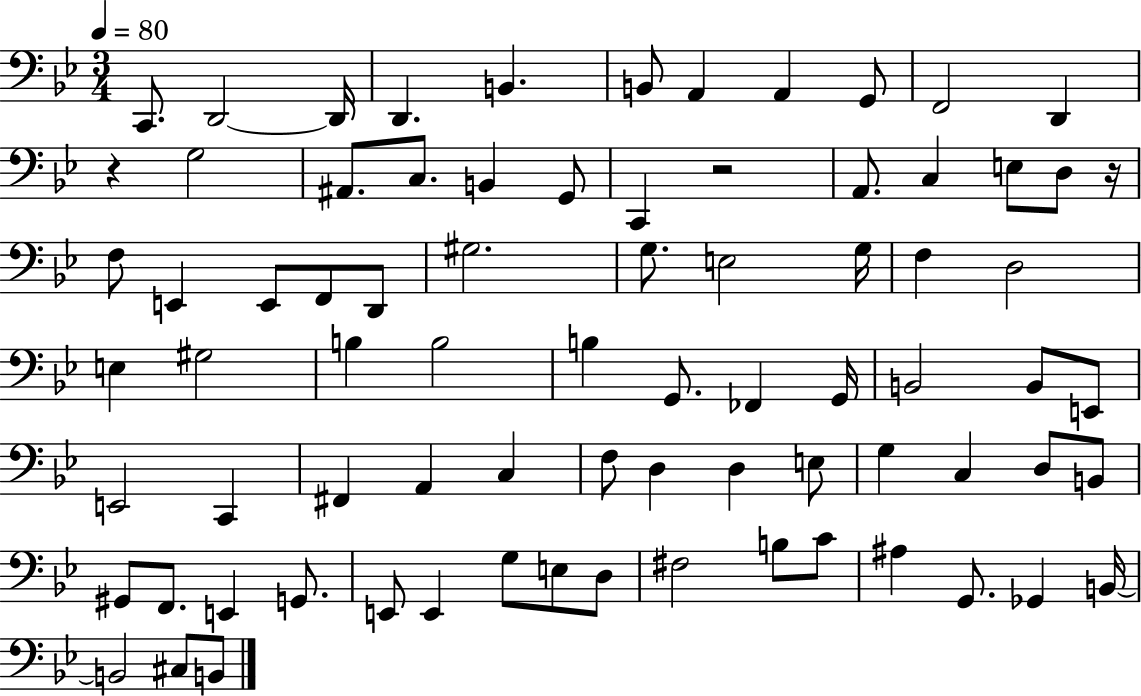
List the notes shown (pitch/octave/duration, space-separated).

C2/e. D2/h D2/s D2/q. B2/q. B2/e A2/q A2/q G2/e F2/h D2/q R/q G3/h A#2/e. C3/e. B2/q G2/e C2/q R/h A2/e. C3/q E3/e D3/e R/s F3/e E2/q E2/e F2/e D2/e G#3/h. G3/e. E3/h G3/s F3/q D3/h E3/q G#3/h B3/q B3/h B3/q G2/e. Fb2/q G2/s B2/h B2/e E2/e E2/h C2/q F#2/q A2/q C3/q F3/e D3/q D3/q E3/e G3/q C3/q D3/e B2/e G#2/e F2/e. E2/q G2/e. E2/e E2/q G3/e E3/e D3/e F#3/h B3/e C4/e A#3/q G2/e. Gb2/q B2/s B2/h C#3/e B2/e